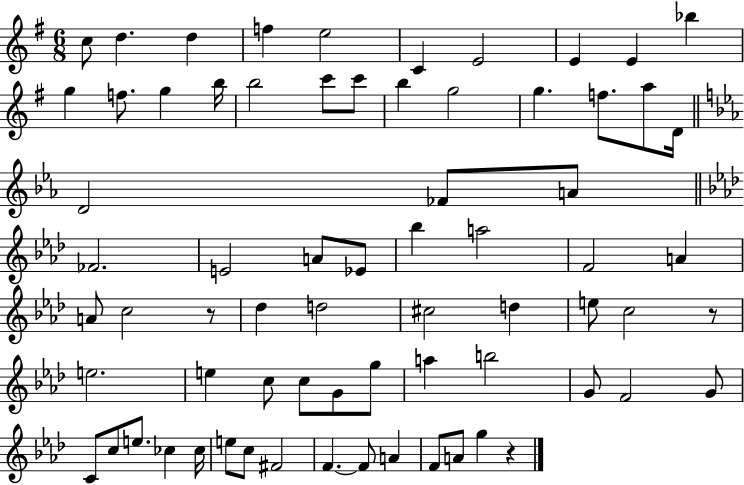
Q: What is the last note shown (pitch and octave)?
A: G5